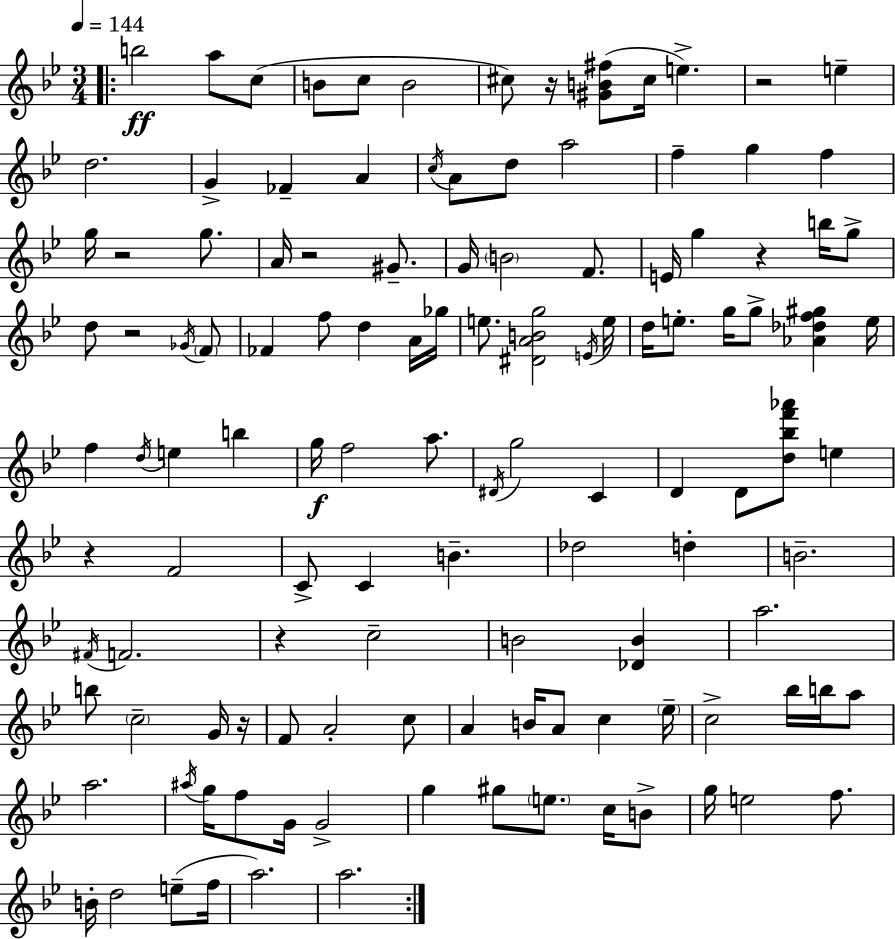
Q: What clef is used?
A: treble